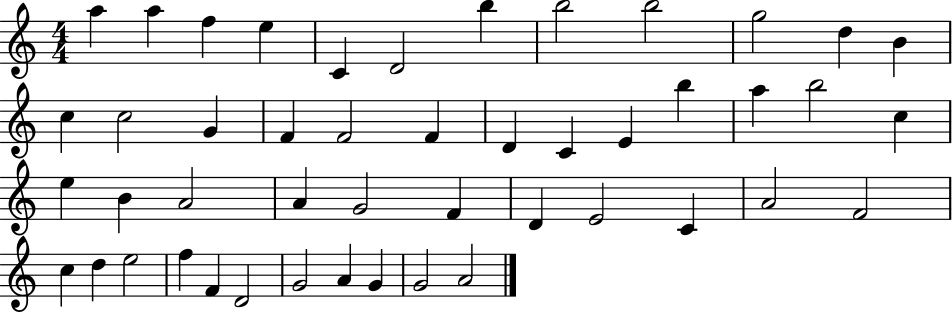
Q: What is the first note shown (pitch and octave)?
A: A5